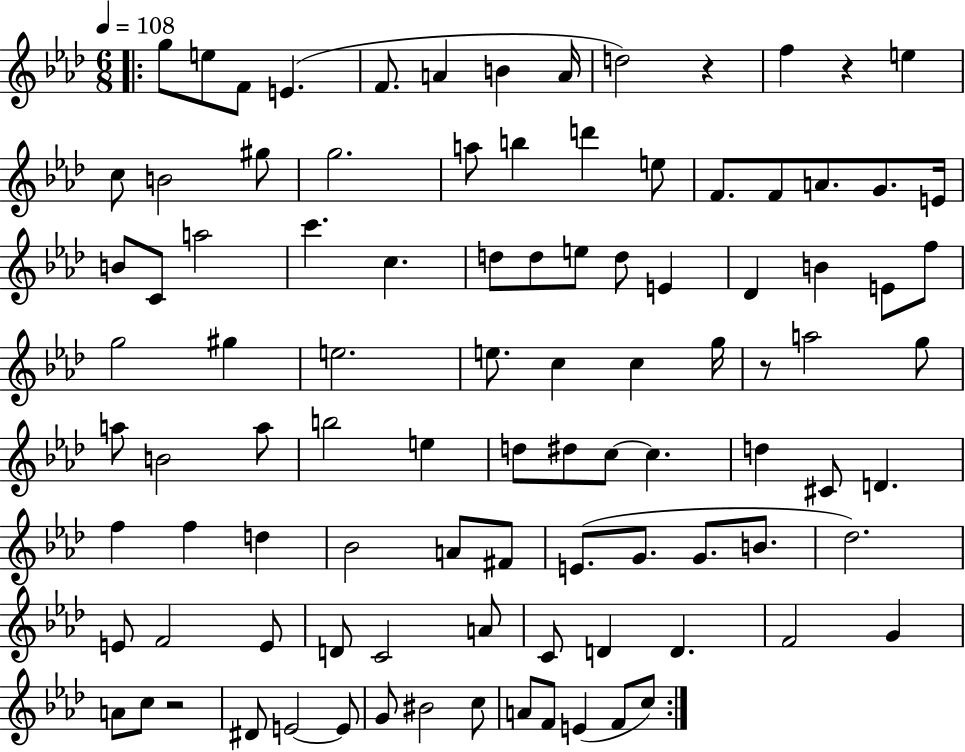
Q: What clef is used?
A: treble